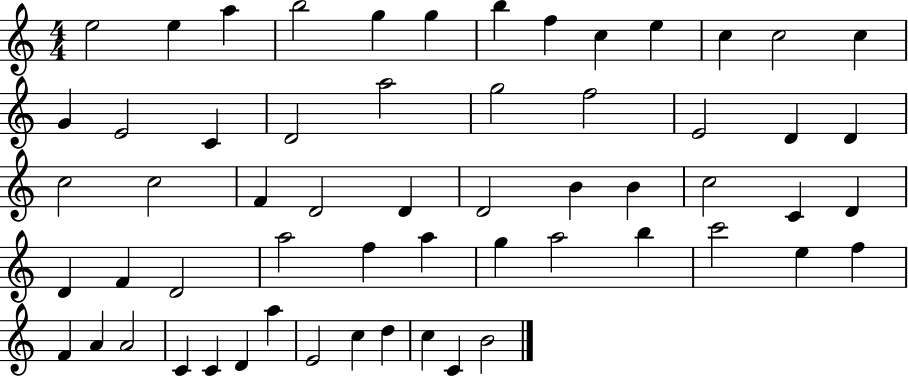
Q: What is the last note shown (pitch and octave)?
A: B4